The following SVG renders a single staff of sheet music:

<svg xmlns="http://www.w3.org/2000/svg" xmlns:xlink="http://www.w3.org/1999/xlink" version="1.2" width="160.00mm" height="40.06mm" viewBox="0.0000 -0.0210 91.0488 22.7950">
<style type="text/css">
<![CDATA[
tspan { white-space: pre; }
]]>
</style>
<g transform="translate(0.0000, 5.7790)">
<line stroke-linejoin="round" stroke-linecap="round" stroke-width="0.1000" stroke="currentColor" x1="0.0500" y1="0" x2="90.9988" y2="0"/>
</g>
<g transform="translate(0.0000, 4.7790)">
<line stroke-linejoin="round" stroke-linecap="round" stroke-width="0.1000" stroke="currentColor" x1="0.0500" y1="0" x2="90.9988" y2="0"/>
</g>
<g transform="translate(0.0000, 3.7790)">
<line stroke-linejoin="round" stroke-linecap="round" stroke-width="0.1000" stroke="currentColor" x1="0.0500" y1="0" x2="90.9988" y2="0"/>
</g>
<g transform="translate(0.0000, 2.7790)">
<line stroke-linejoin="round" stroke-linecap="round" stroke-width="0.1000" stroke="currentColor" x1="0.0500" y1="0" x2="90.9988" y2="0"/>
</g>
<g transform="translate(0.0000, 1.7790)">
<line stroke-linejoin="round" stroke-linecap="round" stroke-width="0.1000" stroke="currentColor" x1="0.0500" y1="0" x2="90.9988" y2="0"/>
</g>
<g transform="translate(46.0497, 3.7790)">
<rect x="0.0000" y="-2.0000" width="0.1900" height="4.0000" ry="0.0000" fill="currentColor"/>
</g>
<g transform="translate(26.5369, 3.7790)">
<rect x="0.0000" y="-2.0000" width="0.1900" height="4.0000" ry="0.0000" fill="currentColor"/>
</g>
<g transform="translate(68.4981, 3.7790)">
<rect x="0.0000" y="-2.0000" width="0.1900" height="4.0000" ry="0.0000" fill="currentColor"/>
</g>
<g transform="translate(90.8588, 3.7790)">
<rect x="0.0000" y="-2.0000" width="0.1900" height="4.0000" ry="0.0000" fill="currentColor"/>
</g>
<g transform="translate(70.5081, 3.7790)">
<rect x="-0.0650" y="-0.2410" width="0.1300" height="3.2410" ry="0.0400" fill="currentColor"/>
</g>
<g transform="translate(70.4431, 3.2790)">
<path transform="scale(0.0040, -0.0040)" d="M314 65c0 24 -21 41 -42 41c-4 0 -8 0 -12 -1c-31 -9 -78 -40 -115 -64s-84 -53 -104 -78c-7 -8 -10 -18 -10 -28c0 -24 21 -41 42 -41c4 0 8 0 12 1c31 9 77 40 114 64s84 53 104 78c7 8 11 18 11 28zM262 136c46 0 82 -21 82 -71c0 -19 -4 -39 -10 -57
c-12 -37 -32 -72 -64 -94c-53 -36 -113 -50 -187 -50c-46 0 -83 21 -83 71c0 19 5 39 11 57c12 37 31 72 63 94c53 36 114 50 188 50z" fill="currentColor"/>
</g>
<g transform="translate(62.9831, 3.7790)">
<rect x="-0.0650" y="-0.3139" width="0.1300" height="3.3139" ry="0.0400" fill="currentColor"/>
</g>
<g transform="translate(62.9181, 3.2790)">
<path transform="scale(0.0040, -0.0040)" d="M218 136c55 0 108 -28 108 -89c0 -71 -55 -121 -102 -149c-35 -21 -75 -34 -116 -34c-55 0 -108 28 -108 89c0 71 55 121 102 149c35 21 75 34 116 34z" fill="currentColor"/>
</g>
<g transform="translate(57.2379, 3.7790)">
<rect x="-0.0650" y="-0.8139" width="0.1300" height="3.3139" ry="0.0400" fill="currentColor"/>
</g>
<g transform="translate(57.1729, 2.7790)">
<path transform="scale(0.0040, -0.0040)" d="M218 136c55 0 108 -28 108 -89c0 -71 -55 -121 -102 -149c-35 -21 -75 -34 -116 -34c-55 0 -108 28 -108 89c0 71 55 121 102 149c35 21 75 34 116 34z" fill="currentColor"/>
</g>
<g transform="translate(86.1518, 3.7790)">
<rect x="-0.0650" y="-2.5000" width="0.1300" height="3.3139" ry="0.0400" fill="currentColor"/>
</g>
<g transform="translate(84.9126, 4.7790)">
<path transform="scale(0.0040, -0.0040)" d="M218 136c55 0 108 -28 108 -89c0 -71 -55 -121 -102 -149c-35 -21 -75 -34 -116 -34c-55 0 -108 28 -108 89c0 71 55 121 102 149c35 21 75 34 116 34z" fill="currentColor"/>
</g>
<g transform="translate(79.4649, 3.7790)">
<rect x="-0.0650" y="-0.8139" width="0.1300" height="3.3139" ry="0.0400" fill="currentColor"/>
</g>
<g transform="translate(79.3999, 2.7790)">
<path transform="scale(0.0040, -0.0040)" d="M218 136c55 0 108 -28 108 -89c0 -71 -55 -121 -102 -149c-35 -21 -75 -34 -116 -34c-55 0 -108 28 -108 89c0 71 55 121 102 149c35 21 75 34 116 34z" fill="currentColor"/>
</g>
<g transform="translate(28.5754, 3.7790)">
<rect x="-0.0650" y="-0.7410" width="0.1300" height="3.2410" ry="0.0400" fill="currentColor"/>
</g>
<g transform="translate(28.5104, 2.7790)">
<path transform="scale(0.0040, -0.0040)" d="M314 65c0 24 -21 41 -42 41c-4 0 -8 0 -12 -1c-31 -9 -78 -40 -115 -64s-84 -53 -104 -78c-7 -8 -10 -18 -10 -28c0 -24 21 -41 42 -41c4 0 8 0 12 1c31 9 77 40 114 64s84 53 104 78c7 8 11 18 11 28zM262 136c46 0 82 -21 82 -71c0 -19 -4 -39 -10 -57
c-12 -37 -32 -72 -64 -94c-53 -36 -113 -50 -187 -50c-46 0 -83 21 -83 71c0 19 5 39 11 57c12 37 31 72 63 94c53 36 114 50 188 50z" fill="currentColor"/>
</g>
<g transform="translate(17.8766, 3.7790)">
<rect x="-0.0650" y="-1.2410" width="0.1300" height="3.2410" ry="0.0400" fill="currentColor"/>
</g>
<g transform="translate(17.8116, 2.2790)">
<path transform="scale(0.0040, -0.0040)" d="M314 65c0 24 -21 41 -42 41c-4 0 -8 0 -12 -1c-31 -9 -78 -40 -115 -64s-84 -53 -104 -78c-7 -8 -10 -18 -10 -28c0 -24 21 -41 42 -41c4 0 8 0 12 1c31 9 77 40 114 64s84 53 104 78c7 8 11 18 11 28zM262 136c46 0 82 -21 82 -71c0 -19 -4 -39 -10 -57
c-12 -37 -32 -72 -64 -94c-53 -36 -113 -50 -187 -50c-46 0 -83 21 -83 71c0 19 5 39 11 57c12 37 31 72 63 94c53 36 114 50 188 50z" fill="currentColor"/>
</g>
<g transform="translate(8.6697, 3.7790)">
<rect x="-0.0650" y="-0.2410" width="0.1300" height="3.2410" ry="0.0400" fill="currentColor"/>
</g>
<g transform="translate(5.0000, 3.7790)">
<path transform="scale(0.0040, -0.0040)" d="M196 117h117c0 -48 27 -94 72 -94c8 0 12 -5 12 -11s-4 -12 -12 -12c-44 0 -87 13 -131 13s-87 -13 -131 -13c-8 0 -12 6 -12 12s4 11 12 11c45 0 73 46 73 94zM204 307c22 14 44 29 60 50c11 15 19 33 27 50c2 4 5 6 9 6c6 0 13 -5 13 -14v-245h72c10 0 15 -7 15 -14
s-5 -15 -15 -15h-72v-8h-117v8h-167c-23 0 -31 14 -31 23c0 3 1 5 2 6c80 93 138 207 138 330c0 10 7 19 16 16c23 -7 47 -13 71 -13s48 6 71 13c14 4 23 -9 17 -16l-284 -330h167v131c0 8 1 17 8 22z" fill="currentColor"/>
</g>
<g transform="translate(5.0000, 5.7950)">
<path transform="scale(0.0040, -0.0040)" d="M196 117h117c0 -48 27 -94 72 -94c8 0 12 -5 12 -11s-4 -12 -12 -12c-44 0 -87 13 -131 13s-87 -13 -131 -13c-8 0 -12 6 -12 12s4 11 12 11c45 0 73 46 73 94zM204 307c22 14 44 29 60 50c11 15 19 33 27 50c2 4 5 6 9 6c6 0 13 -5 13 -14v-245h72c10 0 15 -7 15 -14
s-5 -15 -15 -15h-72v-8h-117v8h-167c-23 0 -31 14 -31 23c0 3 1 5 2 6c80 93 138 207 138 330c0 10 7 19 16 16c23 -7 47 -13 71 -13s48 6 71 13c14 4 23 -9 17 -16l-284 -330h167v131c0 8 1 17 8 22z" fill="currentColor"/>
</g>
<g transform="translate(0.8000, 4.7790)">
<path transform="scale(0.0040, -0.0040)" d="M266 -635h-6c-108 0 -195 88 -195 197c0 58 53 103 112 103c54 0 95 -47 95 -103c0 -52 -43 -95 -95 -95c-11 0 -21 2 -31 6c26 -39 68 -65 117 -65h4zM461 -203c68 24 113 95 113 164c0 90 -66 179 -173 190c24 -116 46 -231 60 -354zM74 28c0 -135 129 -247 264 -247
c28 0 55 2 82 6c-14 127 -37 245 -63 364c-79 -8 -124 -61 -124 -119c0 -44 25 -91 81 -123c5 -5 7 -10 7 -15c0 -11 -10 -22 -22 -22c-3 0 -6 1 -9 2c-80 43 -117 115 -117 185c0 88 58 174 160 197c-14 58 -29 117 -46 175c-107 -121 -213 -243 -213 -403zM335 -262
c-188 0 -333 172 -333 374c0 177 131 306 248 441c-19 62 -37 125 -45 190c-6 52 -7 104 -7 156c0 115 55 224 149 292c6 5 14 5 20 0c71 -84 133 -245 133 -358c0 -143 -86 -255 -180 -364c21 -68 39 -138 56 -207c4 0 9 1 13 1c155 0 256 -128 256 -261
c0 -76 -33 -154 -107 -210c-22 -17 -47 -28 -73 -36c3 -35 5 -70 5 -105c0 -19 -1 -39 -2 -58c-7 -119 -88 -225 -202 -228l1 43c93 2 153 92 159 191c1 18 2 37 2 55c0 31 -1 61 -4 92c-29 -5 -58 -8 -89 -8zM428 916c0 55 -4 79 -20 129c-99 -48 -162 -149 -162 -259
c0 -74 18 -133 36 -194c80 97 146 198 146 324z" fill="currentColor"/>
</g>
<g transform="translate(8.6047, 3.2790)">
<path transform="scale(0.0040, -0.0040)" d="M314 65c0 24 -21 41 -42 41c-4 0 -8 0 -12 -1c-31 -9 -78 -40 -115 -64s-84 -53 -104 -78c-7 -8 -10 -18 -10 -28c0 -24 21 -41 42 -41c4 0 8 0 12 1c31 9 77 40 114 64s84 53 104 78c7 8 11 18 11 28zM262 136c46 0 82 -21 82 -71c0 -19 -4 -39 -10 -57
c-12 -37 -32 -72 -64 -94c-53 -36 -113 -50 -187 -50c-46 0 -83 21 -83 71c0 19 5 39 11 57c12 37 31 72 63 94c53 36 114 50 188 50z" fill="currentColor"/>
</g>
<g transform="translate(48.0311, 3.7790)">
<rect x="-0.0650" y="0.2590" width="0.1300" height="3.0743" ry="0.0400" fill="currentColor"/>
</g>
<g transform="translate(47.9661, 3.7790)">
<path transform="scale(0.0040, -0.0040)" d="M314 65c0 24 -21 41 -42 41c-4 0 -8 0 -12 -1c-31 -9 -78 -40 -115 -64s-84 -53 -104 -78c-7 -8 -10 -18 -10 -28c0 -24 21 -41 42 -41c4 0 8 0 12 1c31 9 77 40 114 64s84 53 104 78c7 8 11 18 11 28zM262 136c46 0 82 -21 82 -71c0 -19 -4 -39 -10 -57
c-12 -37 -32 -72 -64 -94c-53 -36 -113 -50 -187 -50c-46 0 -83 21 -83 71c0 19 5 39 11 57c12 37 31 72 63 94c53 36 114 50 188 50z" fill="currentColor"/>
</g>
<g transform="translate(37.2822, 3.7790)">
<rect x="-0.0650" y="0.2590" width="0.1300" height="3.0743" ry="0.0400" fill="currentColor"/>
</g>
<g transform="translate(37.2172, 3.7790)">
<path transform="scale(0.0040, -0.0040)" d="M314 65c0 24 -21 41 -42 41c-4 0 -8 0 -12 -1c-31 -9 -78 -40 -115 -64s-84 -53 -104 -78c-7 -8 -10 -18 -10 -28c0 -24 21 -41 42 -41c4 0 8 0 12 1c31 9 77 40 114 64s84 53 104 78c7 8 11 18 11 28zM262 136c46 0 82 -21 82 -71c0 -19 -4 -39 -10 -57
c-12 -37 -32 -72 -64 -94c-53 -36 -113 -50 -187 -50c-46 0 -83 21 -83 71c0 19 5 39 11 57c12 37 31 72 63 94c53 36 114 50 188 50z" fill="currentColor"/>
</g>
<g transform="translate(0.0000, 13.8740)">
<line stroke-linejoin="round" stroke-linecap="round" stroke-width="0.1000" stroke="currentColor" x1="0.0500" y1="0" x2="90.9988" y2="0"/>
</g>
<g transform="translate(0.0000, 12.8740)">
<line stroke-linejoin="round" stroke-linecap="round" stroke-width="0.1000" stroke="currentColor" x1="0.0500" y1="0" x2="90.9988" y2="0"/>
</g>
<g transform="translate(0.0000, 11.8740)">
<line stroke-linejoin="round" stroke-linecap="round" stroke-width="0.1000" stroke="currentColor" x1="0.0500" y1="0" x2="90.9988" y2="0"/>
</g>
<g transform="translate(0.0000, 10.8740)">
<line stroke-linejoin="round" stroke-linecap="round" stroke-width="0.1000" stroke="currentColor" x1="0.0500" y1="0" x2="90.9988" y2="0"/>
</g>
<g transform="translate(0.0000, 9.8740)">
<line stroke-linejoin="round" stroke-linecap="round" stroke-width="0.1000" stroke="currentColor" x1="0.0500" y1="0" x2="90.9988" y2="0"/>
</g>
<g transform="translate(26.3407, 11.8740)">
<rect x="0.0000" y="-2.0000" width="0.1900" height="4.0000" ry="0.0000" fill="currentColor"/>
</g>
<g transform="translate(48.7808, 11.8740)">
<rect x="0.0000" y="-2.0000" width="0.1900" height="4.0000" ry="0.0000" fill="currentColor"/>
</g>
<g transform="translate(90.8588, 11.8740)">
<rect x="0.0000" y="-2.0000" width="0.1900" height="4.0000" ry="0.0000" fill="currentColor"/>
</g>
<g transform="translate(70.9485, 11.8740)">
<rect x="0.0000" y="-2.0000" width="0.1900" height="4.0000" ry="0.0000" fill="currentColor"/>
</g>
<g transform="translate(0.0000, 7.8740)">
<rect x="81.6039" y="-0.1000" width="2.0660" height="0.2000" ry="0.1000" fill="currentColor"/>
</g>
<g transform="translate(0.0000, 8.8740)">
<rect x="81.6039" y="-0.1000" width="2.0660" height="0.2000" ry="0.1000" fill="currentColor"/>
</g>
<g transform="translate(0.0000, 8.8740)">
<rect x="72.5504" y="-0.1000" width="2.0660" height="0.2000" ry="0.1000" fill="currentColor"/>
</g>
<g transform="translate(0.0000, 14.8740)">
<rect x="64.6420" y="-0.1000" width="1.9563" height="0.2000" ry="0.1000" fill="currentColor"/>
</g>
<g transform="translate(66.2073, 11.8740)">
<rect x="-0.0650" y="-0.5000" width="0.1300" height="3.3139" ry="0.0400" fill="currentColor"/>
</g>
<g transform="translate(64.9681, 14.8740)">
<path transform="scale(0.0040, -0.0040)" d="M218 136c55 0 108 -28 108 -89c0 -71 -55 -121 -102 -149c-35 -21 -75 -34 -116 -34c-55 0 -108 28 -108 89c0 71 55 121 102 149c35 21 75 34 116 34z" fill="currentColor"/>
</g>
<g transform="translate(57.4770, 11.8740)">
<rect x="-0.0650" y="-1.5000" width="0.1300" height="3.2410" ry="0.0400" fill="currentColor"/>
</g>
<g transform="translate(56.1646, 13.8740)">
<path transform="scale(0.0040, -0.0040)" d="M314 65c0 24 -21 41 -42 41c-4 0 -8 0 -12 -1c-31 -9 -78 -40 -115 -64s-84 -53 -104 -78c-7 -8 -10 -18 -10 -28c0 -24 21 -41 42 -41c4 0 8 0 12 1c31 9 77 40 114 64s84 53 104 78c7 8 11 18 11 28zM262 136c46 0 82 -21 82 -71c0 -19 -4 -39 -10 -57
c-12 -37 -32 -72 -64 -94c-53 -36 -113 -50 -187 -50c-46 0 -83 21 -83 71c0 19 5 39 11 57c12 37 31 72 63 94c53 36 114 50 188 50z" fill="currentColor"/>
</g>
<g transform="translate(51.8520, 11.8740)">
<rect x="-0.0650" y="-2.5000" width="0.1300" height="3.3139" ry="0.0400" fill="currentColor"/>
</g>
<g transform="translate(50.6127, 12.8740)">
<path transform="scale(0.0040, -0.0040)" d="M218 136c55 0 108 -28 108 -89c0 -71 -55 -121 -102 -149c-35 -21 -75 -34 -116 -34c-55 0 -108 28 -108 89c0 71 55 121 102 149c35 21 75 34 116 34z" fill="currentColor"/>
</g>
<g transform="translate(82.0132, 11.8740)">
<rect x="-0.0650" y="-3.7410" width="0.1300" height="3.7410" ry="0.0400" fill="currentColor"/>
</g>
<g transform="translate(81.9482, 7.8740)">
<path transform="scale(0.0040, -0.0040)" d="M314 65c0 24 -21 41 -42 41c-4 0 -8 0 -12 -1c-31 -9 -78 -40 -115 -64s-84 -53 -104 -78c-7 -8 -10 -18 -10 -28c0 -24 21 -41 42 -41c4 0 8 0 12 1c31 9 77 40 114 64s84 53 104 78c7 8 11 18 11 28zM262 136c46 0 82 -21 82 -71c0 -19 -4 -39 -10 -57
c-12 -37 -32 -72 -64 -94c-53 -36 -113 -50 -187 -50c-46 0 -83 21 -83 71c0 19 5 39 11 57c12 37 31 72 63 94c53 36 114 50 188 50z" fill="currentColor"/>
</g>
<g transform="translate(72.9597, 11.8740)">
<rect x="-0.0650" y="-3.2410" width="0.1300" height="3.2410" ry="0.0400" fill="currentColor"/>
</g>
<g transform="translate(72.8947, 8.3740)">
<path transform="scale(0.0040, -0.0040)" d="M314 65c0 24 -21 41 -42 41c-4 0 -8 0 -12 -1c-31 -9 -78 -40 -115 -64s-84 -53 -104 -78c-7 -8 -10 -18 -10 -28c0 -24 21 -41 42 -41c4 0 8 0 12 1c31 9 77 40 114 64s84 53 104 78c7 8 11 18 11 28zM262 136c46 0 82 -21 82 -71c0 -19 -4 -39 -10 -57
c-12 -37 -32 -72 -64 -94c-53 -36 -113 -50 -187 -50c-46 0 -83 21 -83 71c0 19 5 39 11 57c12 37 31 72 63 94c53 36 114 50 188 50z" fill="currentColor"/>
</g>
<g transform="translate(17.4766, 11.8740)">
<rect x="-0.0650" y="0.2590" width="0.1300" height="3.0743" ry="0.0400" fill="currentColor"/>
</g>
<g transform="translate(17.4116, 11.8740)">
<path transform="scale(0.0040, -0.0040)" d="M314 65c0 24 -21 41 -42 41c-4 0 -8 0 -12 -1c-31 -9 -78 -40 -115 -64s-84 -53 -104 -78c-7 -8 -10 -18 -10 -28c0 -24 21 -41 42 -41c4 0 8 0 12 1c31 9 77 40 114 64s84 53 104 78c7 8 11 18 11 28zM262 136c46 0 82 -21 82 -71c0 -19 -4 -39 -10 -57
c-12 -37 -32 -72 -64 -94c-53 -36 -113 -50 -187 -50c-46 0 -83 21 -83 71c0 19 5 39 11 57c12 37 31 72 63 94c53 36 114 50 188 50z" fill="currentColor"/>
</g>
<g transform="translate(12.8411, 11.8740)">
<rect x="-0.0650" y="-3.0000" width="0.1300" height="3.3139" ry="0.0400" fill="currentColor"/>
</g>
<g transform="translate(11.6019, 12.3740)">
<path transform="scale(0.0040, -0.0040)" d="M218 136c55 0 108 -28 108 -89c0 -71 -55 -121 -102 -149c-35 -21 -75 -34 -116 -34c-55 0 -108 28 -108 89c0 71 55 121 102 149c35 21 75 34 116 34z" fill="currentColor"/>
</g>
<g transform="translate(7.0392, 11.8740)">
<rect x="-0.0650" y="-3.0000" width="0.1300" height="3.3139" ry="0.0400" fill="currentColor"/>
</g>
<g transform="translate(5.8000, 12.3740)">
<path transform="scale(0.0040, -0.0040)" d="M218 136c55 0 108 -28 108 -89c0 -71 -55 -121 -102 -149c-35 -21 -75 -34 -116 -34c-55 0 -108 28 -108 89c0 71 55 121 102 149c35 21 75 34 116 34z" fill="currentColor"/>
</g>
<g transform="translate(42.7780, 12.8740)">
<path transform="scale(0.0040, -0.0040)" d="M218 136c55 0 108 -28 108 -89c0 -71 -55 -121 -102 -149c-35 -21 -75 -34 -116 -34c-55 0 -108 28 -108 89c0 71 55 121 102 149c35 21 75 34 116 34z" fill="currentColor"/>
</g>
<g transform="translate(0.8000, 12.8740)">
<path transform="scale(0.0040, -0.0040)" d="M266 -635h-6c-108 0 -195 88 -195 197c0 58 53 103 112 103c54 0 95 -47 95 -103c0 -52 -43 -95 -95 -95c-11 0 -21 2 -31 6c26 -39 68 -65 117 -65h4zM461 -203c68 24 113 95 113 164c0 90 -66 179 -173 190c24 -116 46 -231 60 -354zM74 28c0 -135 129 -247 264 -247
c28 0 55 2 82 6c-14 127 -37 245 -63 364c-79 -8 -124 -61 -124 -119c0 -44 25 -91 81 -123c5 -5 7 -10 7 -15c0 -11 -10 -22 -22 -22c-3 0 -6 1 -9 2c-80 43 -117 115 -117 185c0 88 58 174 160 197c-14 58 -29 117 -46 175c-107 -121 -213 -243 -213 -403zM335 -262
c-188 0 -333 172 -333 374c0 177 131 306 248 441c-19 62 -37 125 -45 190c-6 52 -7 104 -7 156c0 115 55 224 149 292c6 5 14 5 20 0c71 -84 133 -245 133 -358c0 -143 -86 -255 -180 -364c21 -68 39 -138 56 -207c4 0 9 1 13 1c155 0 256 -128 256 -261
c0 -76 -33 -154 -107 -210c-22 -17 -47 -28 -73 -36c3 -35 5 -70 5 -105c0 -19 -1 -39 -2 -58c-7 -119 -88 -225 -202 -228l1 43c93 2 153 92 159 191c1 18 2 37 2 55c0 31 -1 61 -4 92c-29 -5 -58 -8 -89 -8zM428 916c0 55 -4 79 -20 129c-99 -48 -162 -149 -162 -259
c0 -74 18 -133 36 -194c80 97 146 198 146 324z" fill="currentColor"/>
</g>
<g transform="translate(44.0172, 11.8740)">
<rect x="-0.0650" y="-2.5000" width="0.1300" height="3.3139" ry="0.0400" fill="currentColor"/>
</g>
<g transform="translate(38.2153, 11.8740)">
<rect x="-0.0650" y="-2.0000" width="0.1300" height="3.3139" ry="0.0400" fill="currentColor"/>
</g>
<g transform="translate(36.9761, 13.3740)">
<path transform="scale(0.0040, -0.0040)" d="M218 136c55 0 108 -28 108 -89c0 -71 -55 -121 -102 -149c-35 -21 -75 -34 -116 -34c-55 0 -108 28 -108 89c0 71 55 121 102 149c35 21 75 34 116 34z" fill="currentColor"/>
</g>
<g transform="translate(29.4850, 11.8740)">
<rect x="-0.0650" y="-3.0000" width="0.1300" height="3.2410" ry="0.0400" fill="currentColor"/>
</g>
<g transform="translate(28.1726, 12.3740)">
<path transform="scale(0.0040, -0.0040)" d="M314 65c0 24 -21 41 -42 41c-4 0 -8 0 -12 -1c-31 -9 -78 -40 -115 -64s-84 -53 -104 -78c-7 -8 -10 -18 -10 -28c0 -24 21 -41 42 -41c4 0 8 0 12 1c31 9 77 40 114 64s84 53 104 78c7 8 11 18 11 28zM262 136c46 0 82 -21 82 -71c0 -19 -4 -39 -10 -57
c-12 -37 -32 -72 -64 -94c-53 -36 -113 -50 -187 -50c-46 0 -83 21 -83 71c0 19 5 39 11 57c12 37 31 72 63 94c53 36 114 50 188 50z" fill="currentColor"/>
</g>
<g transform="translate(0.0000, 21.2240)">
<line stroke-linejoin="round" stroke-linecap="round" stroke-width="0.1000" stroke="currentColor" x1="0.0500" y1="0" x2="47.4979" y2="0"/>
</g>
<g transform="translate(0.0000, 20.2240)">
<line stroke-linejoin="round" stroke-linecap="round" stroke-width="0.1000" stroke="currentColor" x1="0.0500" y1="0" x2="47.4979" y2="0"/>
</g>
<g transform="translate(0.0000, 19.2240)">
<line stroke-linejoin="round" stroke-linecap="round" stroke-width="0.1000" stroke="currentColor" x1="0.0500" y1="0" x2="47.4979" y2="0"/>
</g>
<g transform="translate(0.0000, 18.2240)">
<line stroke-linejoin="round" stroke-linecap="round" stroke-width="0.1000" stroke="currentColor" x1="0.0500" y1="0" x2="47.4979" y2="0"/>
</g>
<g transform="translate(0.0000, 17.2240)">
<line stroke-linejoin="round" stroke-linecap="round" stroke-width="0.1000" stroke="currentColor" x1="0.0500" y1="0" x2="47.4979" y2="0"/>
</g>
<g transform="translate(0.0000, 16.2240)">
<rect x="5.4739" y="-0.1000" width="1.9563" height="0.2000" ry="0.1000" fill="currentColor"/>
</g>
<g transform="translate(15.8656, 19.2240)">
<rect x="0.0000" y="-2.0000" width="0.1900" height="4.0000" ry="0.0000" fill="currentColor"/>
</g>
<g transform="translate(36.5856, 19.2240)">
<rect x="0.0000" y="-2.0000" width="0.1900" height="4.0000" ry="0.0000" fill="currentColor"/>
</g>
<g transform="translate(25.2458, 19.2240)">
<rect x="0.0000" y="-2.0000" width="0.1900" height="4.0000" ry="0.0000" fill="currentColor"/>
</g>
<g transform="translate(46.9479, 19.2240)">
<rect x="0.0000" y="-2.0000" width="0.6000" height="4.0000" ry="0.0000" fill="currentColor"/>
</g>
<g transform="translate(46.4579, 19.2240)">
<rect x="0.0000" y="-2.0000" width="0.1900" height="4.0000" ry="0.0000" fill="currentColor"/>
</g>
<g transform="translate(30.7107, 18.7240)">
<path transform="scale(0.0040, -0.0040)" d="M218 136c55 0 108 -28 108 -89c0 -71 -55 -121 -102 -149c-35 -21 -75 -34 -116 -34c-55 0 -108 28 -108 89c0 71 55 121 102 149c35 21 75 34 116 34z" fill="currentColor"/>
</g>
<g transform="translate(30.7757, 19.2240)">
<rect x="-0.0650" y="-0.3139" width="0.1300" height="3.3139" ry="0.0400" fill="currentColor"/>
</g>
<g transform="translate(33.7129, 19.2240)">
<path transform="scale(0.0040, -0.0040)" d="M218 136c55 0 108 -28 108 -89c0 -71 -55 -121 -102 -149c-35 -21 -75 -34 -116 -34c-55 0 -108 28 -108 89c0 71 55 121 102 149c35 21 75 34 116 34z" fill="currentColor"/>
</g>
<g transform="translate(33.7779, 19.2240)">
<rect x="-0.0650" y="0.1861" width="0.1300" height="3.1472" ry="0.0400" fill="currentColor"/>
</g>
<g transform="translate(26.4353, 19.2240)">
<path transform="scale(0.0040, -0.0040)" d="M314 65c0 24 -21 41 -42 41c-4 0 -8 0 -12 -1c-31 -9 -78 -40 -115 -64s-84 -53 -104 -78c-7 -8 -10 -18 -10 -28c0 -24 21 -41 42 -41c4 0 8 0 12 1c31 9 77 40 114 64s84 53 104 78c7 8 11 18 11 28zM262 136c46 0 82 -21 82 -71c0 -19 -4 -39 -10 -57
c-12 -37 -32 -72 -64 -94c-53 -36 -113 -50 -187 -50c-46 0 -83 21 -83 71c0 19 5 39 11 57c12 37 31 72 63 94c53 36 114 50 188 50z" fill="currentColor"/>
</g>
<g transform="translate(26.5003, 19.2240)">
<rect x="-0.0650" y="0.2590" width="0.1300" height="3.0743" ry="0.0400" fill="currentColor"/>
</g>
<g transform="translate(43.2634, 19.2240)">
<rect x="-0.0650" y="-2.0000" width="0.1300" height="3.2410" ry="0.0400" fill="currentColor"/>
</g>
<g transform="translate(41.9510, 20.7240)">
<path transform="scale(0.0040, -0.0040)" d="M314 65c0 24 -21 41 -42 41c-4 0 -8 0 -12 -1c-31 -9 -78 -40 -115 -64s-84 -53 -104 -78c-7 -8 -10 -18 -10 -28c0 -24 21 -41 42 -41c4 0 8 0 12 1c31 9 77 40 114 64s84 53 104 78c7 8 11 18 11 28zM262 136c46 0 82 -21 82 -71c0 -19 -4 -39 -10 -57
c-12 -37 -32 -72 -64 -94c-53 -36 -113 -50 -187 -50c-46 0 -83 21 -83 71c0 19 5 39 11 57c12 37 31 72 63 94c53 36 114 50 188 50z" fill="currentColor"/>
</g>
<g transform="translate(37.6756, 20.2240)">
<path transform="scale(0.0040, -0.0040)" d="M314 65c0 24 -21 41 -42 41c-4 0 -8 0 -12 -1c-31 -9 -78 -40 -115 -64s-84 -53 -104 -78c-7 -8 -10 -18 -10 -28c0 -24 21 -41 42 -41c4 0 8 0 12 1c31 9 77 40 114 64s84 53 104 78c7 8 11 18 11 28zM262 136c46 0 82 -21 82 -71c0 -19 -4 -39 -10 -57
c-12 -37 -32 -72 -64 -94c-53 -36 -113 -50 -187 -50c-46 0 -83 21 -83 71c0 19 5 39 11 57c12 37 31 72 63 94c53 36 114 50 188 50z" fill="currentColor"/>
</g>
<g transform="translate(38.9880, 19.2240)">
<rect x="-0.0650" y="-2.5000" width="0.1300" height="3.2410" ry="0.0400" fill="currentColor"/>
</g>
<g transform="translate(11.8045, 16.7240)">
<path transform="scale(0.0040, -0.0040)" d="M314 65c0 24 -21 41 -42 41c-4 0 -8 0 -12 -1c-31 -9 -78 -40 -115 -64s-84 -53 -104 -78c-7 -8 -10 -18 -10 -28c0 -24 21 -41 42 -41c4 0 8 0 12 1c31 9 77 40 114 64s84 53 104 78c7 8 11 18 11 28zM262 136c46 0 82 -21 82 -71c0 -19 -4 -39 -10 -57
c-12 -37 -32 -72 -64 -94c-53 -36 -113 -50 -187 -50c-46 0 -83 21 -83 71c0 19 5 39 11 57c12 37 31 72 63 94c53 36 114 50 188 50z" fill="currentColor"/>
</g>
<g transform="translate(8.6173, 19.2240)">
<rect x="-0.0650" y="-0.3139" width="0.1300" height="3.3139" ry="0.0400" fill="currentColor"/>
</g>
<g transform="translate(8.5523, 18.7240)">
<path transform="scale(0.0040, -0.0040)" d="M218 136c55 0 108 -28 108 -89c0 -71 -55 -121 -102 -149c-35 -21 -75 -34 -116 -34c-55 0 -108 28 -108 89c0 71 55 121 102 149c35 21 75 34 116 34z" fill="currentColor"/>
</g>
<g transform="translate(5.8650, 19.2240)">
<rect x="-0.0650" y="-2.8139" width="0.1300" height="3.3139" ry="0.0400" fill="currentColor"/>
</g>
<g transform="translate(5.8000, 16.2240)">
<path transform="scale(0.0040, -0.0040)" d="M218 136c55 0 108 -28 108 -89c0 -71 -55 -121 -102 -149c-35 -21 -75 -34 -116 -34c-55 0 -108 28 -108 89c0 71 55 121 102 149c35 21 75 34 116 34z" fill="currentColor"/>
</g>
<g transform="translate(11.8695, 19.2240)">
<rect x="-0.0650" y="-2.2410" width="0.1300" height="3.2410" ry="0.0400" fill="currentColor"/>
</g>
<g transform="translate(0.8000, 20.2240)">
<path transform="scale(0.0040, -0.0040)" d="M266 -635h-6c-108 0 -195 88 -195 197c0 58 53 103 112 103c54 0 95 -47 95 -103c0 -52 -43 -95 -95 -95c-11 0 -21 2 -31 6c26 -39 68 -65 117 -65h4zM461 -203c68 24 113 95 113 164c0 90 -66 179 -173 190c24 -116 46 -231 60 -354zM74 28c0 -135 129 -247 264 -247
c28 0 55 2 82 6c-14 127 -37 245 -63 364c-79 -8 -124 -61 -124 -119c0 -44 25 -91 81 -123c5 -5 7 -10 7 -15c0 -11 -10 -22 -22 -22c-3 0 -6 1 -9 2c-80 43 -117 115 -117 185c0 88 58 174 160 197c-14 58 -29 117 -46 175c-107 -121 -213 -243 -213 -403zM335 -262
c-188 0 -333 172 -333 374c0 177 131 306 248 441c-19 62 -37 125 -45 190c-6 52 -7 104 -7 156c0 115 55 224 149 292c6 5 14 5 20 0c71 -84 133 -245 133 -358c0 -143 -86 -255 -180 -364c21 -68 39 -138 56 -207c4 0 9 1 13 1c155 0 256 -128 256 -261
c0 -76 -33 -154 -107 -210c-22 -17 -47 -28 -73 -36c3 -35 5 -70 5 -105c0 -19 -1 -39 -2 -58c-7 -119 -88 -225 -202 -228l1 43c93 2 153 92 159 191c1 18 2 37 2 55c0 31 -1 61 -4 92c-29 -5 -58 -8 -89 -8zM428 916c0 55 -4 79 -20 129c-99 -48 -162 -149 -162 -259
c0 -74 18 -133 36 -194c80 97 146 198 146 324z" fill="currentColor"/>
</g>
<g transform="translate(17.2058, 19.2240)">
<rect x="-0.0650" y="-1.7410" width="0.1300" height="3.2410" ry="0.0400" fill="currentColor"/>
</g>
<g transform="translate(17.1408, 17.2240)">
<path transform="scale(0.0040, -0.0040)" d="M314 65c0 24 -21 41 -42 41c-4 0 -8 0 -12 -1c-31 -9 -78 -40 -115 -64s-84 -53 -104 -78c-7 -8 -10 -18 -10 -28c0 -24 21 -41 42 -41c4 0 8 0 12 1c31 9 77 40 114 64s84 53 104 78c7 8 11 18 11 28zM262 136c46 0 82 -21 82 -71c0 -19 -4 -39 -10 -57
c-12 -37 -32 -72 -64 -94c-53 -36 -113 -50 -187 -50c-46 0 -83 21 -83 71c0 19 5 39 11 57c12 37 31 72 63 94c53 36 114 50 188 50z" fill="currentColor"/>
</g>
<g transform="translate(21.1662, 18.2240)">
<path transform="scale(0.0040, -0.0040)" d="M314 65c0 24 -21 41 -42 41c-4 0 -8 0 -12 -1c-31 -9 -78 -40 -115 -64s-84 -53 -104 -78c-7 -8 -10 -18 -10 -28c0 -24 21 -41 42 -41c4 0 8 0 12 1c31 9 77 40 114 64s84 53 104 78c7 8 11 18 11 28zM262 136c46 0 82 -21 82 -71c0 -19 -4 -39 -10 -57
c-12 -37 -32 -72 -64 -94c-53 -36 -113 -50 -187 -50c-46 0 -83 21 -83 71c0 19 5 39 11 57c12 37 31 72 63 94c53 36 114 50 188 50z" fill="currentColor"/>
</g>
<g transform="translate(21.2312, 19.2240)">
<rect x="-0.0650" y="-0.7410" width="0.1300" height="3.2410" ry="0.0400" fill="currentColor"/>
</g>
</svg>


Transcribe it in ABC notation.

X:1
T:
M:4/4
L:1/8
K:C
c4 e4 | d4 B4 | B4 d2 c2 | c4 d2 G2 |
A2 A2 B4 | A4 F2 G2 | G2 E4 C2 | b4 c'4 |
a2 c2 g4 | f4 d4 | B4 c2 B2 | G4 F4 |]